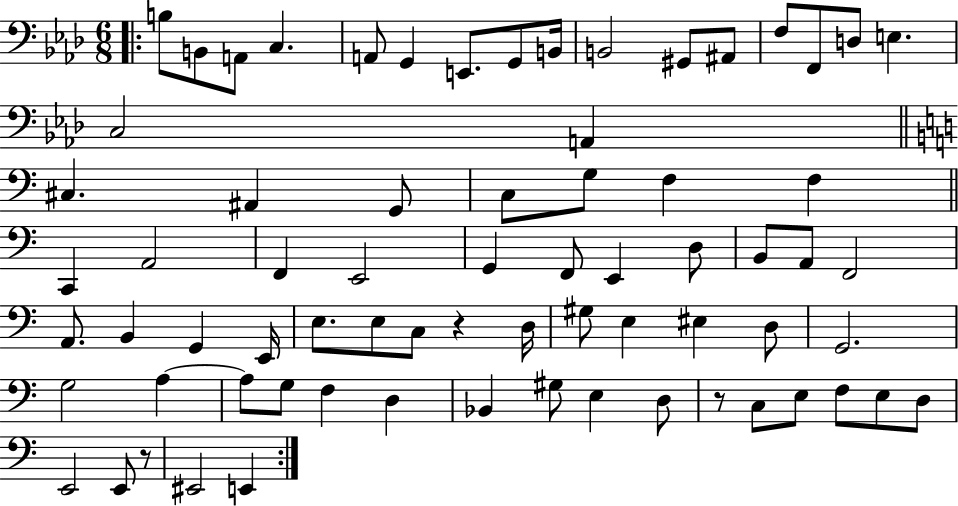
B3/e B2/e A2/e C3/q. A2/e G2/q E2/e. G2/e B2/s B2/h G#2/e A#2/e F3/e F2/e D3/e E3/q. C3/h A2/q C#3/q. A#2/q G2/e C3/e G3/e F3/q F3/q C2/q A2/h F2/q E2/h G2/q F2/e E2/q D3/e B2/e A2/e F2/h A2/e. B2/q G2/q E2/s E3/e. E3/e C3/e R/q D3/s G#3/e E3/q E#3/q D3/e G2/h. G3/h A3/q A3/e G3/e F3/q D3/q Bb2/q G#3/e E3/q D3/e R/e C3/e E3/e F3/e E3/e D3/e E2/h E2/e R/e E#2/h E2/q